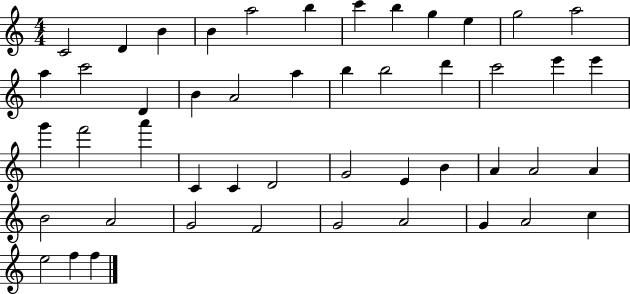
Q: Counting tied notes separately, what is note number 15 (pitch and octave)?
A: D4